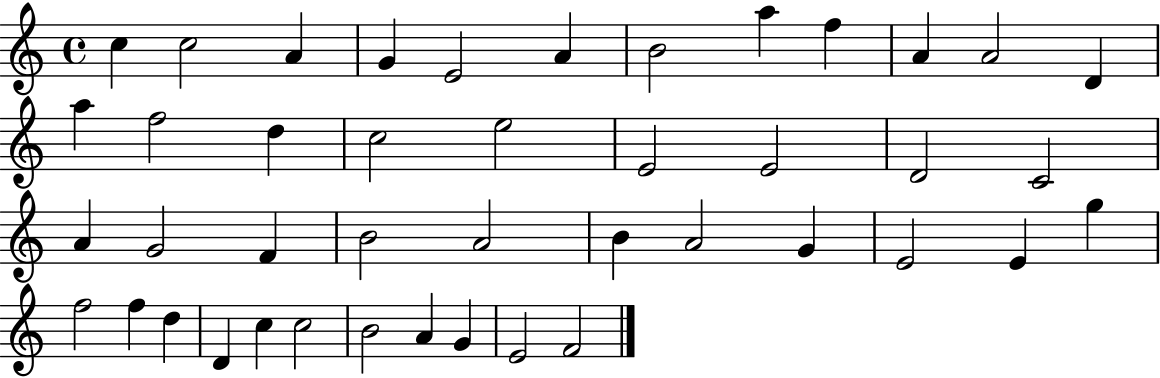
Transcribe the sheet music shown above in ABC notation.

X:1
T:
M:C
L:1/8
K:C
c2 c4 A2 | G2 E4 A2 | B4 a2 f2 | A2 A4 D2 |
a2 f4 d2 | c4 e4 | E4 E4 | D4 C4 |
A2 G4 F2 | B4 A4 | B2 A4 G2 | E4 E2 g2 |
f4 f2 d2 | D2 c2 c4 | B4 A2 G2 | E4 F4 |]